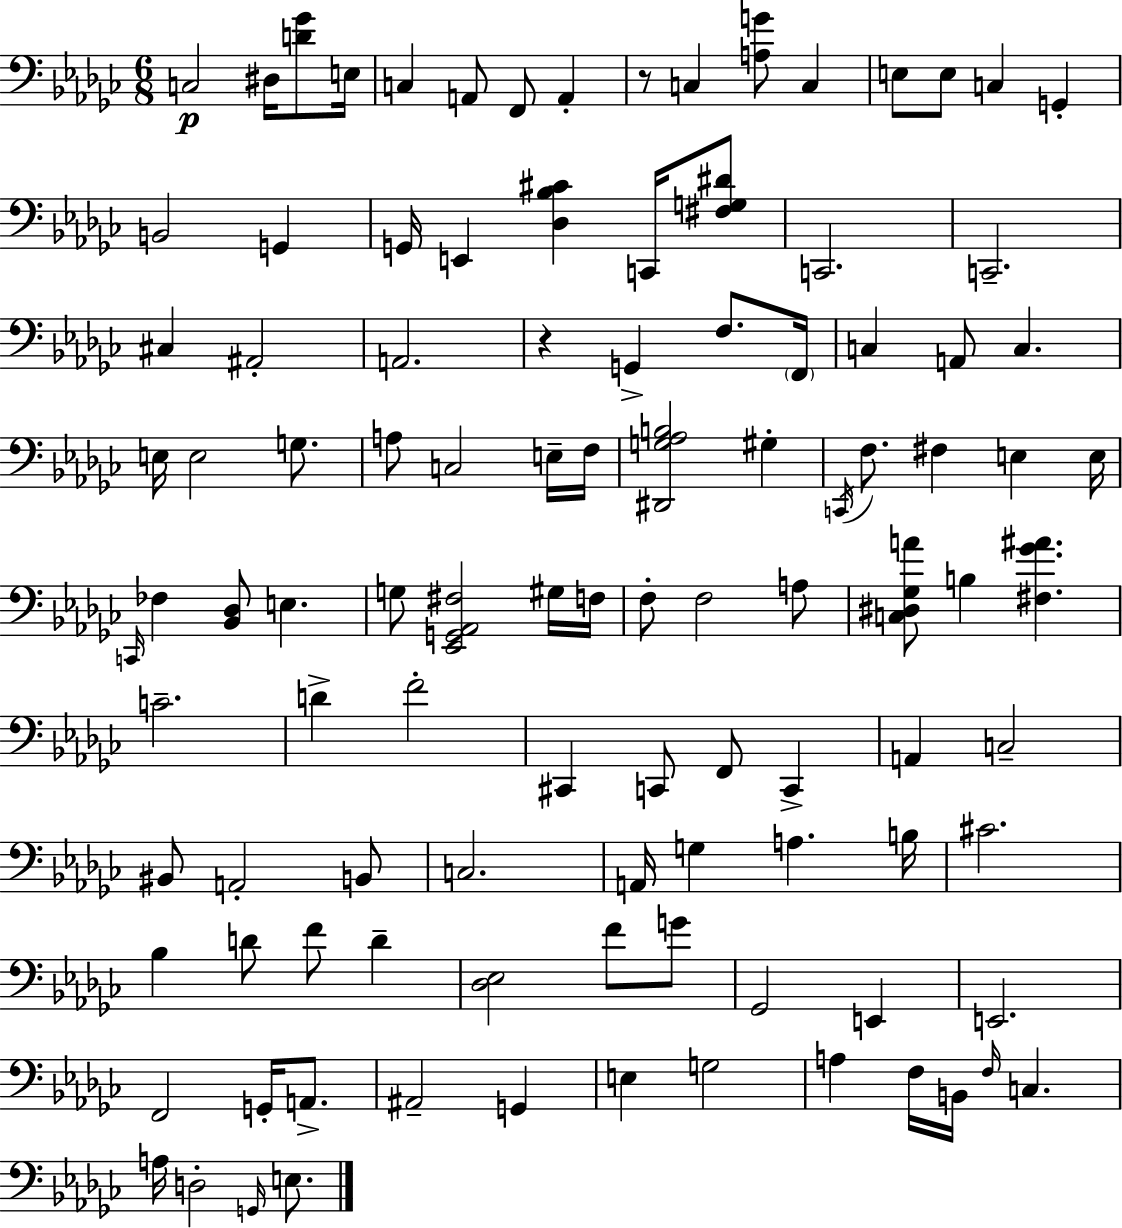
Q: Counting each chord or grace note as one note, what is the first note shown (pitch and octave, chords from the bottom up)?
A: C3